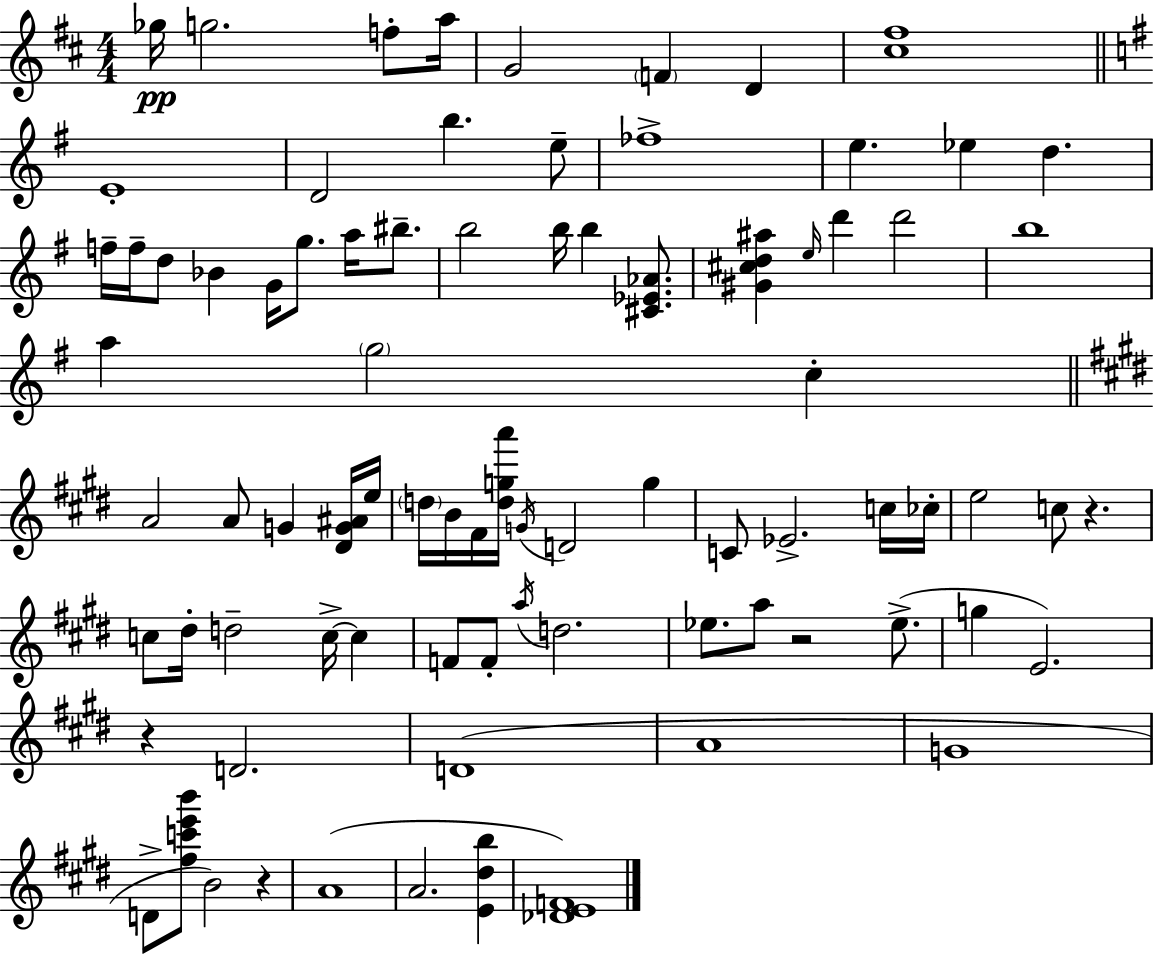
X:1
T:
M:4/4
L:1/8
K:D
!pp!_g/2 =g6 .=f a/2 | G4 =F2 D2 | [cf]8 ||
K:G
.E8 | D4 b3 !tenuto!e | !accent!_f8 | e3 _e2 d3 |
!tenuto!=f/2 !tenuto!=f/2 d _B2 G/2 g3/2 a/2 !tenuto!^b3/2 | b4 b/2 b2 [^C_E_A]3/2 | [^G^cd^a]2 {e/2} d'2 d'4 | b8 |
a2 g4 .c2 ||
K:E
A4 A =G2 [D=G^A]/2 e/2 | =d/2 B/2 F/2 [=d=ga']/2 {/=G/2} =D4 =g2 | =C !accent!_E6 =c/2 ._c/2 | e4 =c z3 |
=c .d/2 !tenuto!=d4 !accent!=c/2- =c2 | =F .=F {/a/2} =d6 | _e3/2 a z4 (!accent!_e3/2 | =g2 E6) |
z2 =D6 | (=D8 | A8 | =G8 |
!accent!=D [f=c'e'b'] B4) z2 | (A8 | A6 [Edb]2 | [_DE=F]8) |]